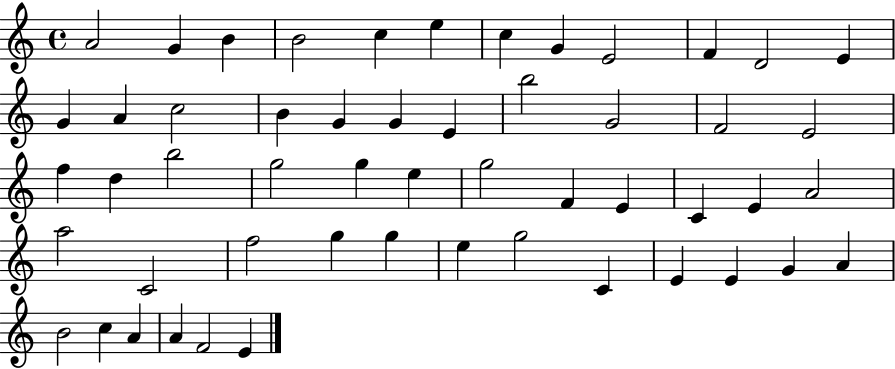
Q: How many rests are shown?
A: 0